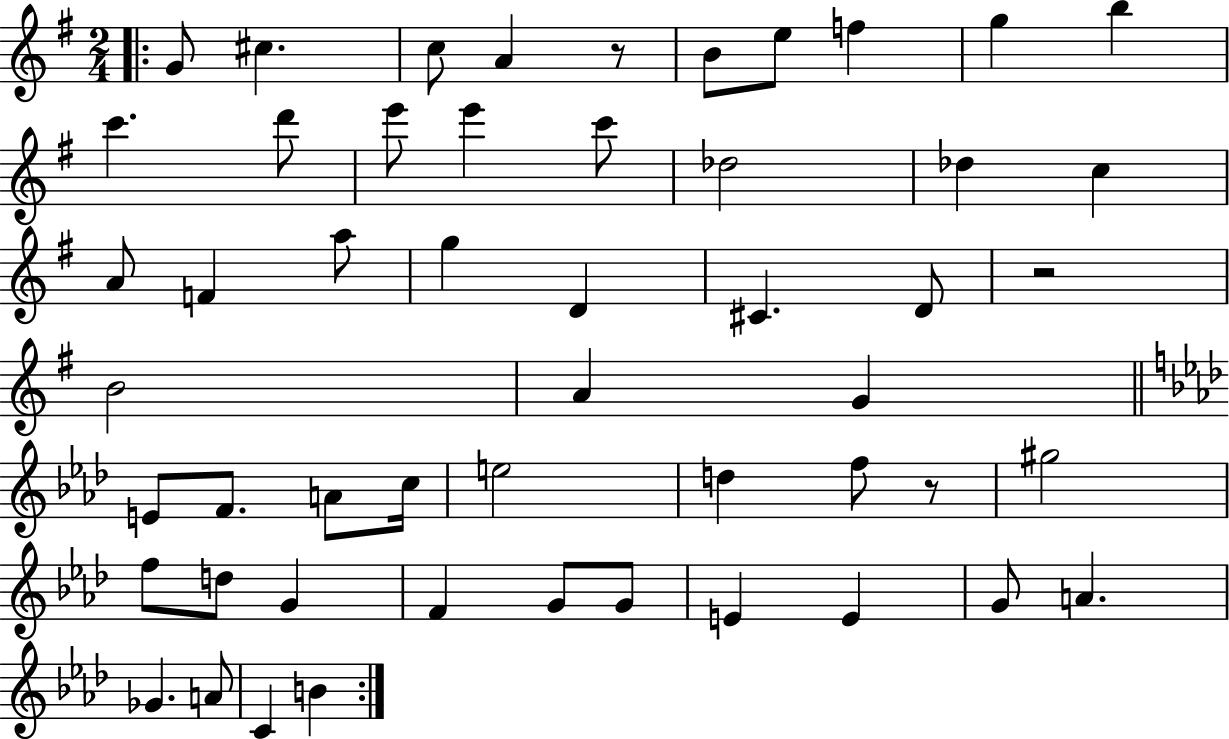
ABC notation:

X:1
T:
M:2/4
L:1/8
K:G
|: G ^c3 | c A2 z | B e =f2 | g2 b2 |
c'3 d' | e' e'2 c' | _d4 | _d2 c2 |
A =F2 a | g2 D2 | ^C3 D | z4 |
B4 | A2 G2 ||
K:Ab
=E F3/2 =A c/2 | =e4 | =d2 f z | ^g4 |
f =d G2 | F2 G G | =E2 =E2 | G =A3 |
_G3 =A | C2 =B2 :|